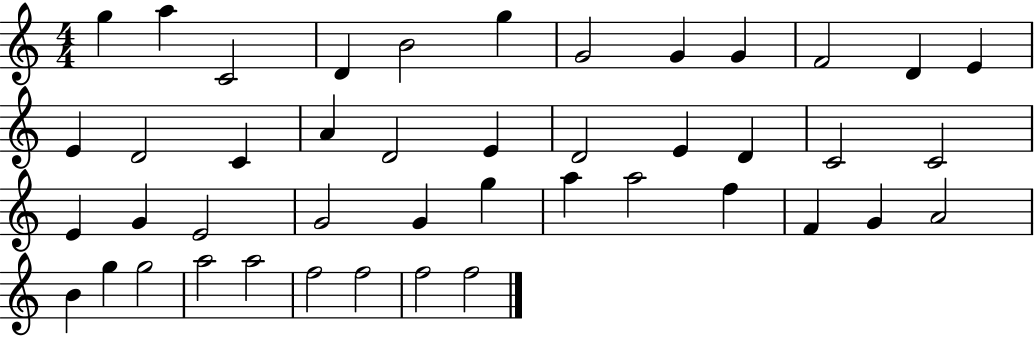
{
  \clef treble
  \numericTimeSignature
  \time 4/4
  \key c \major
  g''4 a''4 c'2 | d'4 b'2 g''4 | g'2 g'4 g'4 | f'2 d'4 e'4 | \break e'4 d'2 c'4 | a'4 d'2 e'4 | d'2 e'4 d'4 | c'2 c'2 | \break e'4 g'4 e'2 | g'2 g'4 g''4 | a''4 a''2 f''4 | f'4 g'4 a'2 | \break b'4 g''4 g''2 | a''2 a''2 | f''2 f''2 | f''2 f''2 | \break \bar "|."
}